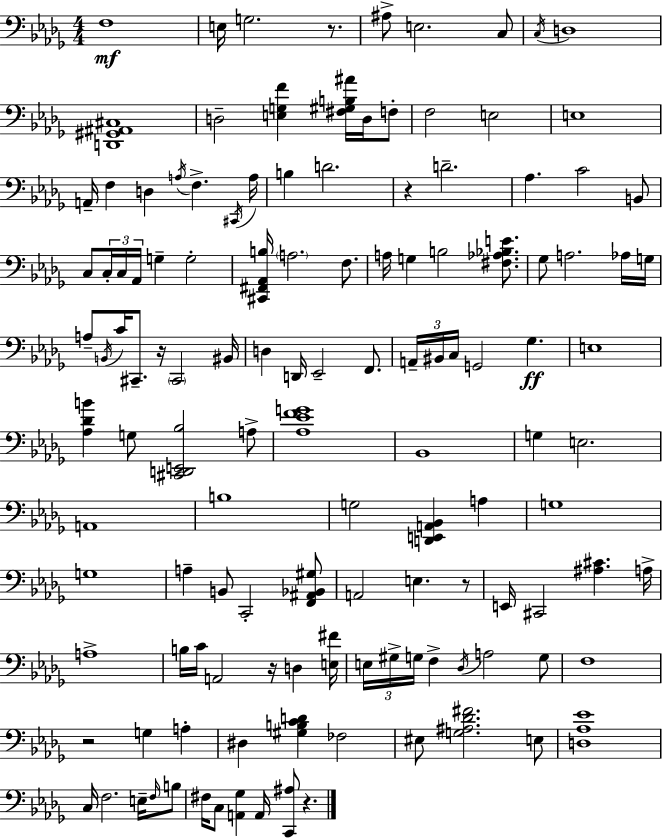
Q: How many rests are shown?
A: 7